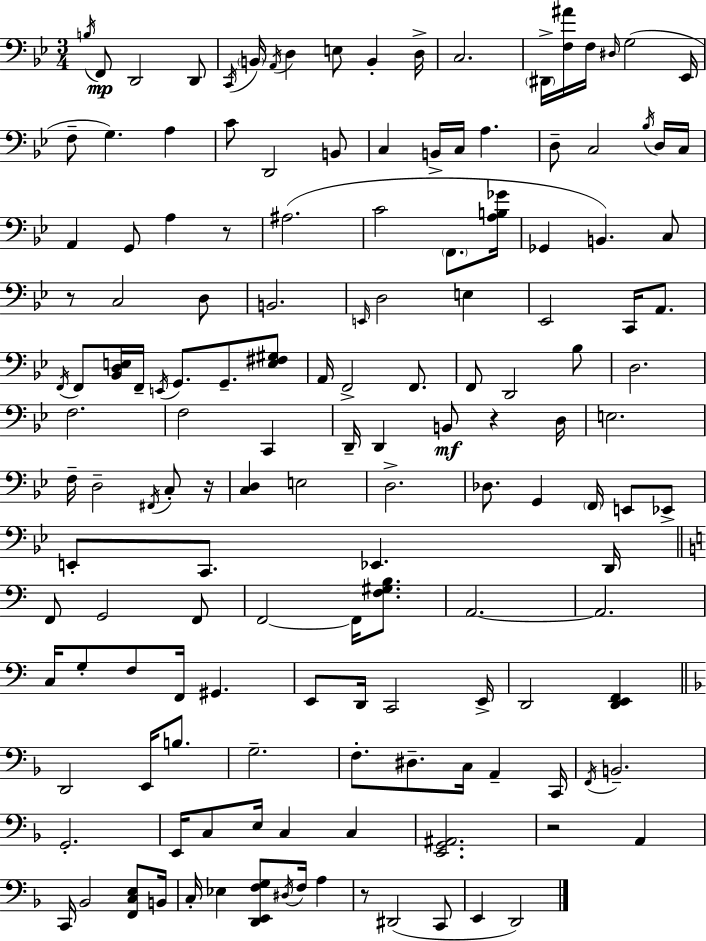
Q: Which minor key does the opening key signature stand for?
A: G minor